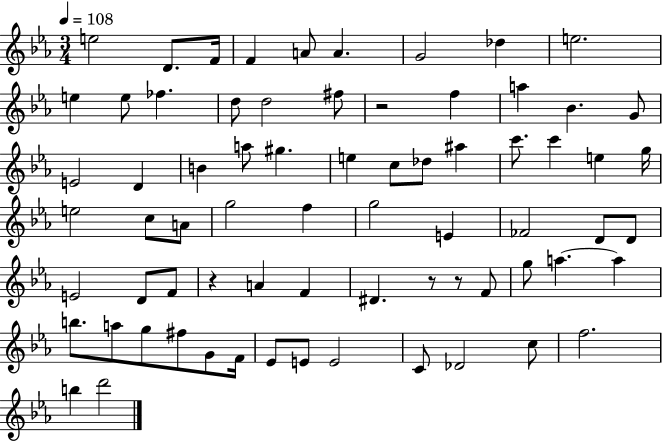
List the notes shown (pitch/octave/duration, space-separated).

E5/h D4/e. F4/s F4/q A4/e A4/q. G4/h Db5/q E5/h. E5/q E5/e Fb5/q. D5/e D5/h F#5/e R/h F5/q A5/q Bb4/q. G4/e E4/h D4/q B4/q A5/e G#5/q. E5/q C5/e Db5/e A#5/q C6/e. C6/q E5/q G5/s E5/h C5/e A4/e G5/h F5/q G5/h E4/q Fb4/h D4/e D4/e E4/h D4/e F4/e R/q A4/q F4/q D#4/q. R/e R/e F4/e G5/e A5/q. A5/q B5/e. A5/e G5/e F#5/e G4/e F4/s Eb4/e E4/e E4/h C4/e Db4/h C5/e F5/h. B5/q D6/h